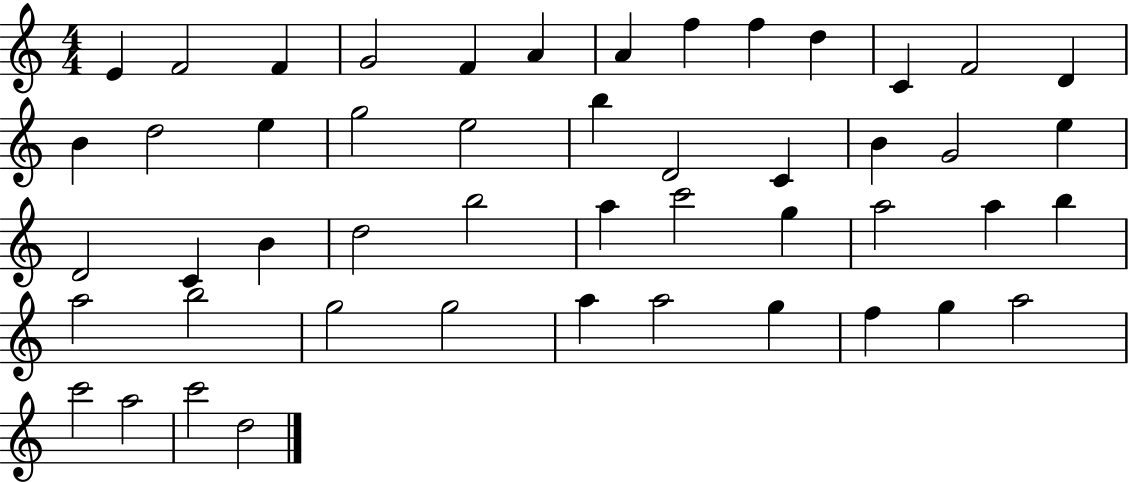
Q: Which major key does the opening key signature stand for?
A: C major